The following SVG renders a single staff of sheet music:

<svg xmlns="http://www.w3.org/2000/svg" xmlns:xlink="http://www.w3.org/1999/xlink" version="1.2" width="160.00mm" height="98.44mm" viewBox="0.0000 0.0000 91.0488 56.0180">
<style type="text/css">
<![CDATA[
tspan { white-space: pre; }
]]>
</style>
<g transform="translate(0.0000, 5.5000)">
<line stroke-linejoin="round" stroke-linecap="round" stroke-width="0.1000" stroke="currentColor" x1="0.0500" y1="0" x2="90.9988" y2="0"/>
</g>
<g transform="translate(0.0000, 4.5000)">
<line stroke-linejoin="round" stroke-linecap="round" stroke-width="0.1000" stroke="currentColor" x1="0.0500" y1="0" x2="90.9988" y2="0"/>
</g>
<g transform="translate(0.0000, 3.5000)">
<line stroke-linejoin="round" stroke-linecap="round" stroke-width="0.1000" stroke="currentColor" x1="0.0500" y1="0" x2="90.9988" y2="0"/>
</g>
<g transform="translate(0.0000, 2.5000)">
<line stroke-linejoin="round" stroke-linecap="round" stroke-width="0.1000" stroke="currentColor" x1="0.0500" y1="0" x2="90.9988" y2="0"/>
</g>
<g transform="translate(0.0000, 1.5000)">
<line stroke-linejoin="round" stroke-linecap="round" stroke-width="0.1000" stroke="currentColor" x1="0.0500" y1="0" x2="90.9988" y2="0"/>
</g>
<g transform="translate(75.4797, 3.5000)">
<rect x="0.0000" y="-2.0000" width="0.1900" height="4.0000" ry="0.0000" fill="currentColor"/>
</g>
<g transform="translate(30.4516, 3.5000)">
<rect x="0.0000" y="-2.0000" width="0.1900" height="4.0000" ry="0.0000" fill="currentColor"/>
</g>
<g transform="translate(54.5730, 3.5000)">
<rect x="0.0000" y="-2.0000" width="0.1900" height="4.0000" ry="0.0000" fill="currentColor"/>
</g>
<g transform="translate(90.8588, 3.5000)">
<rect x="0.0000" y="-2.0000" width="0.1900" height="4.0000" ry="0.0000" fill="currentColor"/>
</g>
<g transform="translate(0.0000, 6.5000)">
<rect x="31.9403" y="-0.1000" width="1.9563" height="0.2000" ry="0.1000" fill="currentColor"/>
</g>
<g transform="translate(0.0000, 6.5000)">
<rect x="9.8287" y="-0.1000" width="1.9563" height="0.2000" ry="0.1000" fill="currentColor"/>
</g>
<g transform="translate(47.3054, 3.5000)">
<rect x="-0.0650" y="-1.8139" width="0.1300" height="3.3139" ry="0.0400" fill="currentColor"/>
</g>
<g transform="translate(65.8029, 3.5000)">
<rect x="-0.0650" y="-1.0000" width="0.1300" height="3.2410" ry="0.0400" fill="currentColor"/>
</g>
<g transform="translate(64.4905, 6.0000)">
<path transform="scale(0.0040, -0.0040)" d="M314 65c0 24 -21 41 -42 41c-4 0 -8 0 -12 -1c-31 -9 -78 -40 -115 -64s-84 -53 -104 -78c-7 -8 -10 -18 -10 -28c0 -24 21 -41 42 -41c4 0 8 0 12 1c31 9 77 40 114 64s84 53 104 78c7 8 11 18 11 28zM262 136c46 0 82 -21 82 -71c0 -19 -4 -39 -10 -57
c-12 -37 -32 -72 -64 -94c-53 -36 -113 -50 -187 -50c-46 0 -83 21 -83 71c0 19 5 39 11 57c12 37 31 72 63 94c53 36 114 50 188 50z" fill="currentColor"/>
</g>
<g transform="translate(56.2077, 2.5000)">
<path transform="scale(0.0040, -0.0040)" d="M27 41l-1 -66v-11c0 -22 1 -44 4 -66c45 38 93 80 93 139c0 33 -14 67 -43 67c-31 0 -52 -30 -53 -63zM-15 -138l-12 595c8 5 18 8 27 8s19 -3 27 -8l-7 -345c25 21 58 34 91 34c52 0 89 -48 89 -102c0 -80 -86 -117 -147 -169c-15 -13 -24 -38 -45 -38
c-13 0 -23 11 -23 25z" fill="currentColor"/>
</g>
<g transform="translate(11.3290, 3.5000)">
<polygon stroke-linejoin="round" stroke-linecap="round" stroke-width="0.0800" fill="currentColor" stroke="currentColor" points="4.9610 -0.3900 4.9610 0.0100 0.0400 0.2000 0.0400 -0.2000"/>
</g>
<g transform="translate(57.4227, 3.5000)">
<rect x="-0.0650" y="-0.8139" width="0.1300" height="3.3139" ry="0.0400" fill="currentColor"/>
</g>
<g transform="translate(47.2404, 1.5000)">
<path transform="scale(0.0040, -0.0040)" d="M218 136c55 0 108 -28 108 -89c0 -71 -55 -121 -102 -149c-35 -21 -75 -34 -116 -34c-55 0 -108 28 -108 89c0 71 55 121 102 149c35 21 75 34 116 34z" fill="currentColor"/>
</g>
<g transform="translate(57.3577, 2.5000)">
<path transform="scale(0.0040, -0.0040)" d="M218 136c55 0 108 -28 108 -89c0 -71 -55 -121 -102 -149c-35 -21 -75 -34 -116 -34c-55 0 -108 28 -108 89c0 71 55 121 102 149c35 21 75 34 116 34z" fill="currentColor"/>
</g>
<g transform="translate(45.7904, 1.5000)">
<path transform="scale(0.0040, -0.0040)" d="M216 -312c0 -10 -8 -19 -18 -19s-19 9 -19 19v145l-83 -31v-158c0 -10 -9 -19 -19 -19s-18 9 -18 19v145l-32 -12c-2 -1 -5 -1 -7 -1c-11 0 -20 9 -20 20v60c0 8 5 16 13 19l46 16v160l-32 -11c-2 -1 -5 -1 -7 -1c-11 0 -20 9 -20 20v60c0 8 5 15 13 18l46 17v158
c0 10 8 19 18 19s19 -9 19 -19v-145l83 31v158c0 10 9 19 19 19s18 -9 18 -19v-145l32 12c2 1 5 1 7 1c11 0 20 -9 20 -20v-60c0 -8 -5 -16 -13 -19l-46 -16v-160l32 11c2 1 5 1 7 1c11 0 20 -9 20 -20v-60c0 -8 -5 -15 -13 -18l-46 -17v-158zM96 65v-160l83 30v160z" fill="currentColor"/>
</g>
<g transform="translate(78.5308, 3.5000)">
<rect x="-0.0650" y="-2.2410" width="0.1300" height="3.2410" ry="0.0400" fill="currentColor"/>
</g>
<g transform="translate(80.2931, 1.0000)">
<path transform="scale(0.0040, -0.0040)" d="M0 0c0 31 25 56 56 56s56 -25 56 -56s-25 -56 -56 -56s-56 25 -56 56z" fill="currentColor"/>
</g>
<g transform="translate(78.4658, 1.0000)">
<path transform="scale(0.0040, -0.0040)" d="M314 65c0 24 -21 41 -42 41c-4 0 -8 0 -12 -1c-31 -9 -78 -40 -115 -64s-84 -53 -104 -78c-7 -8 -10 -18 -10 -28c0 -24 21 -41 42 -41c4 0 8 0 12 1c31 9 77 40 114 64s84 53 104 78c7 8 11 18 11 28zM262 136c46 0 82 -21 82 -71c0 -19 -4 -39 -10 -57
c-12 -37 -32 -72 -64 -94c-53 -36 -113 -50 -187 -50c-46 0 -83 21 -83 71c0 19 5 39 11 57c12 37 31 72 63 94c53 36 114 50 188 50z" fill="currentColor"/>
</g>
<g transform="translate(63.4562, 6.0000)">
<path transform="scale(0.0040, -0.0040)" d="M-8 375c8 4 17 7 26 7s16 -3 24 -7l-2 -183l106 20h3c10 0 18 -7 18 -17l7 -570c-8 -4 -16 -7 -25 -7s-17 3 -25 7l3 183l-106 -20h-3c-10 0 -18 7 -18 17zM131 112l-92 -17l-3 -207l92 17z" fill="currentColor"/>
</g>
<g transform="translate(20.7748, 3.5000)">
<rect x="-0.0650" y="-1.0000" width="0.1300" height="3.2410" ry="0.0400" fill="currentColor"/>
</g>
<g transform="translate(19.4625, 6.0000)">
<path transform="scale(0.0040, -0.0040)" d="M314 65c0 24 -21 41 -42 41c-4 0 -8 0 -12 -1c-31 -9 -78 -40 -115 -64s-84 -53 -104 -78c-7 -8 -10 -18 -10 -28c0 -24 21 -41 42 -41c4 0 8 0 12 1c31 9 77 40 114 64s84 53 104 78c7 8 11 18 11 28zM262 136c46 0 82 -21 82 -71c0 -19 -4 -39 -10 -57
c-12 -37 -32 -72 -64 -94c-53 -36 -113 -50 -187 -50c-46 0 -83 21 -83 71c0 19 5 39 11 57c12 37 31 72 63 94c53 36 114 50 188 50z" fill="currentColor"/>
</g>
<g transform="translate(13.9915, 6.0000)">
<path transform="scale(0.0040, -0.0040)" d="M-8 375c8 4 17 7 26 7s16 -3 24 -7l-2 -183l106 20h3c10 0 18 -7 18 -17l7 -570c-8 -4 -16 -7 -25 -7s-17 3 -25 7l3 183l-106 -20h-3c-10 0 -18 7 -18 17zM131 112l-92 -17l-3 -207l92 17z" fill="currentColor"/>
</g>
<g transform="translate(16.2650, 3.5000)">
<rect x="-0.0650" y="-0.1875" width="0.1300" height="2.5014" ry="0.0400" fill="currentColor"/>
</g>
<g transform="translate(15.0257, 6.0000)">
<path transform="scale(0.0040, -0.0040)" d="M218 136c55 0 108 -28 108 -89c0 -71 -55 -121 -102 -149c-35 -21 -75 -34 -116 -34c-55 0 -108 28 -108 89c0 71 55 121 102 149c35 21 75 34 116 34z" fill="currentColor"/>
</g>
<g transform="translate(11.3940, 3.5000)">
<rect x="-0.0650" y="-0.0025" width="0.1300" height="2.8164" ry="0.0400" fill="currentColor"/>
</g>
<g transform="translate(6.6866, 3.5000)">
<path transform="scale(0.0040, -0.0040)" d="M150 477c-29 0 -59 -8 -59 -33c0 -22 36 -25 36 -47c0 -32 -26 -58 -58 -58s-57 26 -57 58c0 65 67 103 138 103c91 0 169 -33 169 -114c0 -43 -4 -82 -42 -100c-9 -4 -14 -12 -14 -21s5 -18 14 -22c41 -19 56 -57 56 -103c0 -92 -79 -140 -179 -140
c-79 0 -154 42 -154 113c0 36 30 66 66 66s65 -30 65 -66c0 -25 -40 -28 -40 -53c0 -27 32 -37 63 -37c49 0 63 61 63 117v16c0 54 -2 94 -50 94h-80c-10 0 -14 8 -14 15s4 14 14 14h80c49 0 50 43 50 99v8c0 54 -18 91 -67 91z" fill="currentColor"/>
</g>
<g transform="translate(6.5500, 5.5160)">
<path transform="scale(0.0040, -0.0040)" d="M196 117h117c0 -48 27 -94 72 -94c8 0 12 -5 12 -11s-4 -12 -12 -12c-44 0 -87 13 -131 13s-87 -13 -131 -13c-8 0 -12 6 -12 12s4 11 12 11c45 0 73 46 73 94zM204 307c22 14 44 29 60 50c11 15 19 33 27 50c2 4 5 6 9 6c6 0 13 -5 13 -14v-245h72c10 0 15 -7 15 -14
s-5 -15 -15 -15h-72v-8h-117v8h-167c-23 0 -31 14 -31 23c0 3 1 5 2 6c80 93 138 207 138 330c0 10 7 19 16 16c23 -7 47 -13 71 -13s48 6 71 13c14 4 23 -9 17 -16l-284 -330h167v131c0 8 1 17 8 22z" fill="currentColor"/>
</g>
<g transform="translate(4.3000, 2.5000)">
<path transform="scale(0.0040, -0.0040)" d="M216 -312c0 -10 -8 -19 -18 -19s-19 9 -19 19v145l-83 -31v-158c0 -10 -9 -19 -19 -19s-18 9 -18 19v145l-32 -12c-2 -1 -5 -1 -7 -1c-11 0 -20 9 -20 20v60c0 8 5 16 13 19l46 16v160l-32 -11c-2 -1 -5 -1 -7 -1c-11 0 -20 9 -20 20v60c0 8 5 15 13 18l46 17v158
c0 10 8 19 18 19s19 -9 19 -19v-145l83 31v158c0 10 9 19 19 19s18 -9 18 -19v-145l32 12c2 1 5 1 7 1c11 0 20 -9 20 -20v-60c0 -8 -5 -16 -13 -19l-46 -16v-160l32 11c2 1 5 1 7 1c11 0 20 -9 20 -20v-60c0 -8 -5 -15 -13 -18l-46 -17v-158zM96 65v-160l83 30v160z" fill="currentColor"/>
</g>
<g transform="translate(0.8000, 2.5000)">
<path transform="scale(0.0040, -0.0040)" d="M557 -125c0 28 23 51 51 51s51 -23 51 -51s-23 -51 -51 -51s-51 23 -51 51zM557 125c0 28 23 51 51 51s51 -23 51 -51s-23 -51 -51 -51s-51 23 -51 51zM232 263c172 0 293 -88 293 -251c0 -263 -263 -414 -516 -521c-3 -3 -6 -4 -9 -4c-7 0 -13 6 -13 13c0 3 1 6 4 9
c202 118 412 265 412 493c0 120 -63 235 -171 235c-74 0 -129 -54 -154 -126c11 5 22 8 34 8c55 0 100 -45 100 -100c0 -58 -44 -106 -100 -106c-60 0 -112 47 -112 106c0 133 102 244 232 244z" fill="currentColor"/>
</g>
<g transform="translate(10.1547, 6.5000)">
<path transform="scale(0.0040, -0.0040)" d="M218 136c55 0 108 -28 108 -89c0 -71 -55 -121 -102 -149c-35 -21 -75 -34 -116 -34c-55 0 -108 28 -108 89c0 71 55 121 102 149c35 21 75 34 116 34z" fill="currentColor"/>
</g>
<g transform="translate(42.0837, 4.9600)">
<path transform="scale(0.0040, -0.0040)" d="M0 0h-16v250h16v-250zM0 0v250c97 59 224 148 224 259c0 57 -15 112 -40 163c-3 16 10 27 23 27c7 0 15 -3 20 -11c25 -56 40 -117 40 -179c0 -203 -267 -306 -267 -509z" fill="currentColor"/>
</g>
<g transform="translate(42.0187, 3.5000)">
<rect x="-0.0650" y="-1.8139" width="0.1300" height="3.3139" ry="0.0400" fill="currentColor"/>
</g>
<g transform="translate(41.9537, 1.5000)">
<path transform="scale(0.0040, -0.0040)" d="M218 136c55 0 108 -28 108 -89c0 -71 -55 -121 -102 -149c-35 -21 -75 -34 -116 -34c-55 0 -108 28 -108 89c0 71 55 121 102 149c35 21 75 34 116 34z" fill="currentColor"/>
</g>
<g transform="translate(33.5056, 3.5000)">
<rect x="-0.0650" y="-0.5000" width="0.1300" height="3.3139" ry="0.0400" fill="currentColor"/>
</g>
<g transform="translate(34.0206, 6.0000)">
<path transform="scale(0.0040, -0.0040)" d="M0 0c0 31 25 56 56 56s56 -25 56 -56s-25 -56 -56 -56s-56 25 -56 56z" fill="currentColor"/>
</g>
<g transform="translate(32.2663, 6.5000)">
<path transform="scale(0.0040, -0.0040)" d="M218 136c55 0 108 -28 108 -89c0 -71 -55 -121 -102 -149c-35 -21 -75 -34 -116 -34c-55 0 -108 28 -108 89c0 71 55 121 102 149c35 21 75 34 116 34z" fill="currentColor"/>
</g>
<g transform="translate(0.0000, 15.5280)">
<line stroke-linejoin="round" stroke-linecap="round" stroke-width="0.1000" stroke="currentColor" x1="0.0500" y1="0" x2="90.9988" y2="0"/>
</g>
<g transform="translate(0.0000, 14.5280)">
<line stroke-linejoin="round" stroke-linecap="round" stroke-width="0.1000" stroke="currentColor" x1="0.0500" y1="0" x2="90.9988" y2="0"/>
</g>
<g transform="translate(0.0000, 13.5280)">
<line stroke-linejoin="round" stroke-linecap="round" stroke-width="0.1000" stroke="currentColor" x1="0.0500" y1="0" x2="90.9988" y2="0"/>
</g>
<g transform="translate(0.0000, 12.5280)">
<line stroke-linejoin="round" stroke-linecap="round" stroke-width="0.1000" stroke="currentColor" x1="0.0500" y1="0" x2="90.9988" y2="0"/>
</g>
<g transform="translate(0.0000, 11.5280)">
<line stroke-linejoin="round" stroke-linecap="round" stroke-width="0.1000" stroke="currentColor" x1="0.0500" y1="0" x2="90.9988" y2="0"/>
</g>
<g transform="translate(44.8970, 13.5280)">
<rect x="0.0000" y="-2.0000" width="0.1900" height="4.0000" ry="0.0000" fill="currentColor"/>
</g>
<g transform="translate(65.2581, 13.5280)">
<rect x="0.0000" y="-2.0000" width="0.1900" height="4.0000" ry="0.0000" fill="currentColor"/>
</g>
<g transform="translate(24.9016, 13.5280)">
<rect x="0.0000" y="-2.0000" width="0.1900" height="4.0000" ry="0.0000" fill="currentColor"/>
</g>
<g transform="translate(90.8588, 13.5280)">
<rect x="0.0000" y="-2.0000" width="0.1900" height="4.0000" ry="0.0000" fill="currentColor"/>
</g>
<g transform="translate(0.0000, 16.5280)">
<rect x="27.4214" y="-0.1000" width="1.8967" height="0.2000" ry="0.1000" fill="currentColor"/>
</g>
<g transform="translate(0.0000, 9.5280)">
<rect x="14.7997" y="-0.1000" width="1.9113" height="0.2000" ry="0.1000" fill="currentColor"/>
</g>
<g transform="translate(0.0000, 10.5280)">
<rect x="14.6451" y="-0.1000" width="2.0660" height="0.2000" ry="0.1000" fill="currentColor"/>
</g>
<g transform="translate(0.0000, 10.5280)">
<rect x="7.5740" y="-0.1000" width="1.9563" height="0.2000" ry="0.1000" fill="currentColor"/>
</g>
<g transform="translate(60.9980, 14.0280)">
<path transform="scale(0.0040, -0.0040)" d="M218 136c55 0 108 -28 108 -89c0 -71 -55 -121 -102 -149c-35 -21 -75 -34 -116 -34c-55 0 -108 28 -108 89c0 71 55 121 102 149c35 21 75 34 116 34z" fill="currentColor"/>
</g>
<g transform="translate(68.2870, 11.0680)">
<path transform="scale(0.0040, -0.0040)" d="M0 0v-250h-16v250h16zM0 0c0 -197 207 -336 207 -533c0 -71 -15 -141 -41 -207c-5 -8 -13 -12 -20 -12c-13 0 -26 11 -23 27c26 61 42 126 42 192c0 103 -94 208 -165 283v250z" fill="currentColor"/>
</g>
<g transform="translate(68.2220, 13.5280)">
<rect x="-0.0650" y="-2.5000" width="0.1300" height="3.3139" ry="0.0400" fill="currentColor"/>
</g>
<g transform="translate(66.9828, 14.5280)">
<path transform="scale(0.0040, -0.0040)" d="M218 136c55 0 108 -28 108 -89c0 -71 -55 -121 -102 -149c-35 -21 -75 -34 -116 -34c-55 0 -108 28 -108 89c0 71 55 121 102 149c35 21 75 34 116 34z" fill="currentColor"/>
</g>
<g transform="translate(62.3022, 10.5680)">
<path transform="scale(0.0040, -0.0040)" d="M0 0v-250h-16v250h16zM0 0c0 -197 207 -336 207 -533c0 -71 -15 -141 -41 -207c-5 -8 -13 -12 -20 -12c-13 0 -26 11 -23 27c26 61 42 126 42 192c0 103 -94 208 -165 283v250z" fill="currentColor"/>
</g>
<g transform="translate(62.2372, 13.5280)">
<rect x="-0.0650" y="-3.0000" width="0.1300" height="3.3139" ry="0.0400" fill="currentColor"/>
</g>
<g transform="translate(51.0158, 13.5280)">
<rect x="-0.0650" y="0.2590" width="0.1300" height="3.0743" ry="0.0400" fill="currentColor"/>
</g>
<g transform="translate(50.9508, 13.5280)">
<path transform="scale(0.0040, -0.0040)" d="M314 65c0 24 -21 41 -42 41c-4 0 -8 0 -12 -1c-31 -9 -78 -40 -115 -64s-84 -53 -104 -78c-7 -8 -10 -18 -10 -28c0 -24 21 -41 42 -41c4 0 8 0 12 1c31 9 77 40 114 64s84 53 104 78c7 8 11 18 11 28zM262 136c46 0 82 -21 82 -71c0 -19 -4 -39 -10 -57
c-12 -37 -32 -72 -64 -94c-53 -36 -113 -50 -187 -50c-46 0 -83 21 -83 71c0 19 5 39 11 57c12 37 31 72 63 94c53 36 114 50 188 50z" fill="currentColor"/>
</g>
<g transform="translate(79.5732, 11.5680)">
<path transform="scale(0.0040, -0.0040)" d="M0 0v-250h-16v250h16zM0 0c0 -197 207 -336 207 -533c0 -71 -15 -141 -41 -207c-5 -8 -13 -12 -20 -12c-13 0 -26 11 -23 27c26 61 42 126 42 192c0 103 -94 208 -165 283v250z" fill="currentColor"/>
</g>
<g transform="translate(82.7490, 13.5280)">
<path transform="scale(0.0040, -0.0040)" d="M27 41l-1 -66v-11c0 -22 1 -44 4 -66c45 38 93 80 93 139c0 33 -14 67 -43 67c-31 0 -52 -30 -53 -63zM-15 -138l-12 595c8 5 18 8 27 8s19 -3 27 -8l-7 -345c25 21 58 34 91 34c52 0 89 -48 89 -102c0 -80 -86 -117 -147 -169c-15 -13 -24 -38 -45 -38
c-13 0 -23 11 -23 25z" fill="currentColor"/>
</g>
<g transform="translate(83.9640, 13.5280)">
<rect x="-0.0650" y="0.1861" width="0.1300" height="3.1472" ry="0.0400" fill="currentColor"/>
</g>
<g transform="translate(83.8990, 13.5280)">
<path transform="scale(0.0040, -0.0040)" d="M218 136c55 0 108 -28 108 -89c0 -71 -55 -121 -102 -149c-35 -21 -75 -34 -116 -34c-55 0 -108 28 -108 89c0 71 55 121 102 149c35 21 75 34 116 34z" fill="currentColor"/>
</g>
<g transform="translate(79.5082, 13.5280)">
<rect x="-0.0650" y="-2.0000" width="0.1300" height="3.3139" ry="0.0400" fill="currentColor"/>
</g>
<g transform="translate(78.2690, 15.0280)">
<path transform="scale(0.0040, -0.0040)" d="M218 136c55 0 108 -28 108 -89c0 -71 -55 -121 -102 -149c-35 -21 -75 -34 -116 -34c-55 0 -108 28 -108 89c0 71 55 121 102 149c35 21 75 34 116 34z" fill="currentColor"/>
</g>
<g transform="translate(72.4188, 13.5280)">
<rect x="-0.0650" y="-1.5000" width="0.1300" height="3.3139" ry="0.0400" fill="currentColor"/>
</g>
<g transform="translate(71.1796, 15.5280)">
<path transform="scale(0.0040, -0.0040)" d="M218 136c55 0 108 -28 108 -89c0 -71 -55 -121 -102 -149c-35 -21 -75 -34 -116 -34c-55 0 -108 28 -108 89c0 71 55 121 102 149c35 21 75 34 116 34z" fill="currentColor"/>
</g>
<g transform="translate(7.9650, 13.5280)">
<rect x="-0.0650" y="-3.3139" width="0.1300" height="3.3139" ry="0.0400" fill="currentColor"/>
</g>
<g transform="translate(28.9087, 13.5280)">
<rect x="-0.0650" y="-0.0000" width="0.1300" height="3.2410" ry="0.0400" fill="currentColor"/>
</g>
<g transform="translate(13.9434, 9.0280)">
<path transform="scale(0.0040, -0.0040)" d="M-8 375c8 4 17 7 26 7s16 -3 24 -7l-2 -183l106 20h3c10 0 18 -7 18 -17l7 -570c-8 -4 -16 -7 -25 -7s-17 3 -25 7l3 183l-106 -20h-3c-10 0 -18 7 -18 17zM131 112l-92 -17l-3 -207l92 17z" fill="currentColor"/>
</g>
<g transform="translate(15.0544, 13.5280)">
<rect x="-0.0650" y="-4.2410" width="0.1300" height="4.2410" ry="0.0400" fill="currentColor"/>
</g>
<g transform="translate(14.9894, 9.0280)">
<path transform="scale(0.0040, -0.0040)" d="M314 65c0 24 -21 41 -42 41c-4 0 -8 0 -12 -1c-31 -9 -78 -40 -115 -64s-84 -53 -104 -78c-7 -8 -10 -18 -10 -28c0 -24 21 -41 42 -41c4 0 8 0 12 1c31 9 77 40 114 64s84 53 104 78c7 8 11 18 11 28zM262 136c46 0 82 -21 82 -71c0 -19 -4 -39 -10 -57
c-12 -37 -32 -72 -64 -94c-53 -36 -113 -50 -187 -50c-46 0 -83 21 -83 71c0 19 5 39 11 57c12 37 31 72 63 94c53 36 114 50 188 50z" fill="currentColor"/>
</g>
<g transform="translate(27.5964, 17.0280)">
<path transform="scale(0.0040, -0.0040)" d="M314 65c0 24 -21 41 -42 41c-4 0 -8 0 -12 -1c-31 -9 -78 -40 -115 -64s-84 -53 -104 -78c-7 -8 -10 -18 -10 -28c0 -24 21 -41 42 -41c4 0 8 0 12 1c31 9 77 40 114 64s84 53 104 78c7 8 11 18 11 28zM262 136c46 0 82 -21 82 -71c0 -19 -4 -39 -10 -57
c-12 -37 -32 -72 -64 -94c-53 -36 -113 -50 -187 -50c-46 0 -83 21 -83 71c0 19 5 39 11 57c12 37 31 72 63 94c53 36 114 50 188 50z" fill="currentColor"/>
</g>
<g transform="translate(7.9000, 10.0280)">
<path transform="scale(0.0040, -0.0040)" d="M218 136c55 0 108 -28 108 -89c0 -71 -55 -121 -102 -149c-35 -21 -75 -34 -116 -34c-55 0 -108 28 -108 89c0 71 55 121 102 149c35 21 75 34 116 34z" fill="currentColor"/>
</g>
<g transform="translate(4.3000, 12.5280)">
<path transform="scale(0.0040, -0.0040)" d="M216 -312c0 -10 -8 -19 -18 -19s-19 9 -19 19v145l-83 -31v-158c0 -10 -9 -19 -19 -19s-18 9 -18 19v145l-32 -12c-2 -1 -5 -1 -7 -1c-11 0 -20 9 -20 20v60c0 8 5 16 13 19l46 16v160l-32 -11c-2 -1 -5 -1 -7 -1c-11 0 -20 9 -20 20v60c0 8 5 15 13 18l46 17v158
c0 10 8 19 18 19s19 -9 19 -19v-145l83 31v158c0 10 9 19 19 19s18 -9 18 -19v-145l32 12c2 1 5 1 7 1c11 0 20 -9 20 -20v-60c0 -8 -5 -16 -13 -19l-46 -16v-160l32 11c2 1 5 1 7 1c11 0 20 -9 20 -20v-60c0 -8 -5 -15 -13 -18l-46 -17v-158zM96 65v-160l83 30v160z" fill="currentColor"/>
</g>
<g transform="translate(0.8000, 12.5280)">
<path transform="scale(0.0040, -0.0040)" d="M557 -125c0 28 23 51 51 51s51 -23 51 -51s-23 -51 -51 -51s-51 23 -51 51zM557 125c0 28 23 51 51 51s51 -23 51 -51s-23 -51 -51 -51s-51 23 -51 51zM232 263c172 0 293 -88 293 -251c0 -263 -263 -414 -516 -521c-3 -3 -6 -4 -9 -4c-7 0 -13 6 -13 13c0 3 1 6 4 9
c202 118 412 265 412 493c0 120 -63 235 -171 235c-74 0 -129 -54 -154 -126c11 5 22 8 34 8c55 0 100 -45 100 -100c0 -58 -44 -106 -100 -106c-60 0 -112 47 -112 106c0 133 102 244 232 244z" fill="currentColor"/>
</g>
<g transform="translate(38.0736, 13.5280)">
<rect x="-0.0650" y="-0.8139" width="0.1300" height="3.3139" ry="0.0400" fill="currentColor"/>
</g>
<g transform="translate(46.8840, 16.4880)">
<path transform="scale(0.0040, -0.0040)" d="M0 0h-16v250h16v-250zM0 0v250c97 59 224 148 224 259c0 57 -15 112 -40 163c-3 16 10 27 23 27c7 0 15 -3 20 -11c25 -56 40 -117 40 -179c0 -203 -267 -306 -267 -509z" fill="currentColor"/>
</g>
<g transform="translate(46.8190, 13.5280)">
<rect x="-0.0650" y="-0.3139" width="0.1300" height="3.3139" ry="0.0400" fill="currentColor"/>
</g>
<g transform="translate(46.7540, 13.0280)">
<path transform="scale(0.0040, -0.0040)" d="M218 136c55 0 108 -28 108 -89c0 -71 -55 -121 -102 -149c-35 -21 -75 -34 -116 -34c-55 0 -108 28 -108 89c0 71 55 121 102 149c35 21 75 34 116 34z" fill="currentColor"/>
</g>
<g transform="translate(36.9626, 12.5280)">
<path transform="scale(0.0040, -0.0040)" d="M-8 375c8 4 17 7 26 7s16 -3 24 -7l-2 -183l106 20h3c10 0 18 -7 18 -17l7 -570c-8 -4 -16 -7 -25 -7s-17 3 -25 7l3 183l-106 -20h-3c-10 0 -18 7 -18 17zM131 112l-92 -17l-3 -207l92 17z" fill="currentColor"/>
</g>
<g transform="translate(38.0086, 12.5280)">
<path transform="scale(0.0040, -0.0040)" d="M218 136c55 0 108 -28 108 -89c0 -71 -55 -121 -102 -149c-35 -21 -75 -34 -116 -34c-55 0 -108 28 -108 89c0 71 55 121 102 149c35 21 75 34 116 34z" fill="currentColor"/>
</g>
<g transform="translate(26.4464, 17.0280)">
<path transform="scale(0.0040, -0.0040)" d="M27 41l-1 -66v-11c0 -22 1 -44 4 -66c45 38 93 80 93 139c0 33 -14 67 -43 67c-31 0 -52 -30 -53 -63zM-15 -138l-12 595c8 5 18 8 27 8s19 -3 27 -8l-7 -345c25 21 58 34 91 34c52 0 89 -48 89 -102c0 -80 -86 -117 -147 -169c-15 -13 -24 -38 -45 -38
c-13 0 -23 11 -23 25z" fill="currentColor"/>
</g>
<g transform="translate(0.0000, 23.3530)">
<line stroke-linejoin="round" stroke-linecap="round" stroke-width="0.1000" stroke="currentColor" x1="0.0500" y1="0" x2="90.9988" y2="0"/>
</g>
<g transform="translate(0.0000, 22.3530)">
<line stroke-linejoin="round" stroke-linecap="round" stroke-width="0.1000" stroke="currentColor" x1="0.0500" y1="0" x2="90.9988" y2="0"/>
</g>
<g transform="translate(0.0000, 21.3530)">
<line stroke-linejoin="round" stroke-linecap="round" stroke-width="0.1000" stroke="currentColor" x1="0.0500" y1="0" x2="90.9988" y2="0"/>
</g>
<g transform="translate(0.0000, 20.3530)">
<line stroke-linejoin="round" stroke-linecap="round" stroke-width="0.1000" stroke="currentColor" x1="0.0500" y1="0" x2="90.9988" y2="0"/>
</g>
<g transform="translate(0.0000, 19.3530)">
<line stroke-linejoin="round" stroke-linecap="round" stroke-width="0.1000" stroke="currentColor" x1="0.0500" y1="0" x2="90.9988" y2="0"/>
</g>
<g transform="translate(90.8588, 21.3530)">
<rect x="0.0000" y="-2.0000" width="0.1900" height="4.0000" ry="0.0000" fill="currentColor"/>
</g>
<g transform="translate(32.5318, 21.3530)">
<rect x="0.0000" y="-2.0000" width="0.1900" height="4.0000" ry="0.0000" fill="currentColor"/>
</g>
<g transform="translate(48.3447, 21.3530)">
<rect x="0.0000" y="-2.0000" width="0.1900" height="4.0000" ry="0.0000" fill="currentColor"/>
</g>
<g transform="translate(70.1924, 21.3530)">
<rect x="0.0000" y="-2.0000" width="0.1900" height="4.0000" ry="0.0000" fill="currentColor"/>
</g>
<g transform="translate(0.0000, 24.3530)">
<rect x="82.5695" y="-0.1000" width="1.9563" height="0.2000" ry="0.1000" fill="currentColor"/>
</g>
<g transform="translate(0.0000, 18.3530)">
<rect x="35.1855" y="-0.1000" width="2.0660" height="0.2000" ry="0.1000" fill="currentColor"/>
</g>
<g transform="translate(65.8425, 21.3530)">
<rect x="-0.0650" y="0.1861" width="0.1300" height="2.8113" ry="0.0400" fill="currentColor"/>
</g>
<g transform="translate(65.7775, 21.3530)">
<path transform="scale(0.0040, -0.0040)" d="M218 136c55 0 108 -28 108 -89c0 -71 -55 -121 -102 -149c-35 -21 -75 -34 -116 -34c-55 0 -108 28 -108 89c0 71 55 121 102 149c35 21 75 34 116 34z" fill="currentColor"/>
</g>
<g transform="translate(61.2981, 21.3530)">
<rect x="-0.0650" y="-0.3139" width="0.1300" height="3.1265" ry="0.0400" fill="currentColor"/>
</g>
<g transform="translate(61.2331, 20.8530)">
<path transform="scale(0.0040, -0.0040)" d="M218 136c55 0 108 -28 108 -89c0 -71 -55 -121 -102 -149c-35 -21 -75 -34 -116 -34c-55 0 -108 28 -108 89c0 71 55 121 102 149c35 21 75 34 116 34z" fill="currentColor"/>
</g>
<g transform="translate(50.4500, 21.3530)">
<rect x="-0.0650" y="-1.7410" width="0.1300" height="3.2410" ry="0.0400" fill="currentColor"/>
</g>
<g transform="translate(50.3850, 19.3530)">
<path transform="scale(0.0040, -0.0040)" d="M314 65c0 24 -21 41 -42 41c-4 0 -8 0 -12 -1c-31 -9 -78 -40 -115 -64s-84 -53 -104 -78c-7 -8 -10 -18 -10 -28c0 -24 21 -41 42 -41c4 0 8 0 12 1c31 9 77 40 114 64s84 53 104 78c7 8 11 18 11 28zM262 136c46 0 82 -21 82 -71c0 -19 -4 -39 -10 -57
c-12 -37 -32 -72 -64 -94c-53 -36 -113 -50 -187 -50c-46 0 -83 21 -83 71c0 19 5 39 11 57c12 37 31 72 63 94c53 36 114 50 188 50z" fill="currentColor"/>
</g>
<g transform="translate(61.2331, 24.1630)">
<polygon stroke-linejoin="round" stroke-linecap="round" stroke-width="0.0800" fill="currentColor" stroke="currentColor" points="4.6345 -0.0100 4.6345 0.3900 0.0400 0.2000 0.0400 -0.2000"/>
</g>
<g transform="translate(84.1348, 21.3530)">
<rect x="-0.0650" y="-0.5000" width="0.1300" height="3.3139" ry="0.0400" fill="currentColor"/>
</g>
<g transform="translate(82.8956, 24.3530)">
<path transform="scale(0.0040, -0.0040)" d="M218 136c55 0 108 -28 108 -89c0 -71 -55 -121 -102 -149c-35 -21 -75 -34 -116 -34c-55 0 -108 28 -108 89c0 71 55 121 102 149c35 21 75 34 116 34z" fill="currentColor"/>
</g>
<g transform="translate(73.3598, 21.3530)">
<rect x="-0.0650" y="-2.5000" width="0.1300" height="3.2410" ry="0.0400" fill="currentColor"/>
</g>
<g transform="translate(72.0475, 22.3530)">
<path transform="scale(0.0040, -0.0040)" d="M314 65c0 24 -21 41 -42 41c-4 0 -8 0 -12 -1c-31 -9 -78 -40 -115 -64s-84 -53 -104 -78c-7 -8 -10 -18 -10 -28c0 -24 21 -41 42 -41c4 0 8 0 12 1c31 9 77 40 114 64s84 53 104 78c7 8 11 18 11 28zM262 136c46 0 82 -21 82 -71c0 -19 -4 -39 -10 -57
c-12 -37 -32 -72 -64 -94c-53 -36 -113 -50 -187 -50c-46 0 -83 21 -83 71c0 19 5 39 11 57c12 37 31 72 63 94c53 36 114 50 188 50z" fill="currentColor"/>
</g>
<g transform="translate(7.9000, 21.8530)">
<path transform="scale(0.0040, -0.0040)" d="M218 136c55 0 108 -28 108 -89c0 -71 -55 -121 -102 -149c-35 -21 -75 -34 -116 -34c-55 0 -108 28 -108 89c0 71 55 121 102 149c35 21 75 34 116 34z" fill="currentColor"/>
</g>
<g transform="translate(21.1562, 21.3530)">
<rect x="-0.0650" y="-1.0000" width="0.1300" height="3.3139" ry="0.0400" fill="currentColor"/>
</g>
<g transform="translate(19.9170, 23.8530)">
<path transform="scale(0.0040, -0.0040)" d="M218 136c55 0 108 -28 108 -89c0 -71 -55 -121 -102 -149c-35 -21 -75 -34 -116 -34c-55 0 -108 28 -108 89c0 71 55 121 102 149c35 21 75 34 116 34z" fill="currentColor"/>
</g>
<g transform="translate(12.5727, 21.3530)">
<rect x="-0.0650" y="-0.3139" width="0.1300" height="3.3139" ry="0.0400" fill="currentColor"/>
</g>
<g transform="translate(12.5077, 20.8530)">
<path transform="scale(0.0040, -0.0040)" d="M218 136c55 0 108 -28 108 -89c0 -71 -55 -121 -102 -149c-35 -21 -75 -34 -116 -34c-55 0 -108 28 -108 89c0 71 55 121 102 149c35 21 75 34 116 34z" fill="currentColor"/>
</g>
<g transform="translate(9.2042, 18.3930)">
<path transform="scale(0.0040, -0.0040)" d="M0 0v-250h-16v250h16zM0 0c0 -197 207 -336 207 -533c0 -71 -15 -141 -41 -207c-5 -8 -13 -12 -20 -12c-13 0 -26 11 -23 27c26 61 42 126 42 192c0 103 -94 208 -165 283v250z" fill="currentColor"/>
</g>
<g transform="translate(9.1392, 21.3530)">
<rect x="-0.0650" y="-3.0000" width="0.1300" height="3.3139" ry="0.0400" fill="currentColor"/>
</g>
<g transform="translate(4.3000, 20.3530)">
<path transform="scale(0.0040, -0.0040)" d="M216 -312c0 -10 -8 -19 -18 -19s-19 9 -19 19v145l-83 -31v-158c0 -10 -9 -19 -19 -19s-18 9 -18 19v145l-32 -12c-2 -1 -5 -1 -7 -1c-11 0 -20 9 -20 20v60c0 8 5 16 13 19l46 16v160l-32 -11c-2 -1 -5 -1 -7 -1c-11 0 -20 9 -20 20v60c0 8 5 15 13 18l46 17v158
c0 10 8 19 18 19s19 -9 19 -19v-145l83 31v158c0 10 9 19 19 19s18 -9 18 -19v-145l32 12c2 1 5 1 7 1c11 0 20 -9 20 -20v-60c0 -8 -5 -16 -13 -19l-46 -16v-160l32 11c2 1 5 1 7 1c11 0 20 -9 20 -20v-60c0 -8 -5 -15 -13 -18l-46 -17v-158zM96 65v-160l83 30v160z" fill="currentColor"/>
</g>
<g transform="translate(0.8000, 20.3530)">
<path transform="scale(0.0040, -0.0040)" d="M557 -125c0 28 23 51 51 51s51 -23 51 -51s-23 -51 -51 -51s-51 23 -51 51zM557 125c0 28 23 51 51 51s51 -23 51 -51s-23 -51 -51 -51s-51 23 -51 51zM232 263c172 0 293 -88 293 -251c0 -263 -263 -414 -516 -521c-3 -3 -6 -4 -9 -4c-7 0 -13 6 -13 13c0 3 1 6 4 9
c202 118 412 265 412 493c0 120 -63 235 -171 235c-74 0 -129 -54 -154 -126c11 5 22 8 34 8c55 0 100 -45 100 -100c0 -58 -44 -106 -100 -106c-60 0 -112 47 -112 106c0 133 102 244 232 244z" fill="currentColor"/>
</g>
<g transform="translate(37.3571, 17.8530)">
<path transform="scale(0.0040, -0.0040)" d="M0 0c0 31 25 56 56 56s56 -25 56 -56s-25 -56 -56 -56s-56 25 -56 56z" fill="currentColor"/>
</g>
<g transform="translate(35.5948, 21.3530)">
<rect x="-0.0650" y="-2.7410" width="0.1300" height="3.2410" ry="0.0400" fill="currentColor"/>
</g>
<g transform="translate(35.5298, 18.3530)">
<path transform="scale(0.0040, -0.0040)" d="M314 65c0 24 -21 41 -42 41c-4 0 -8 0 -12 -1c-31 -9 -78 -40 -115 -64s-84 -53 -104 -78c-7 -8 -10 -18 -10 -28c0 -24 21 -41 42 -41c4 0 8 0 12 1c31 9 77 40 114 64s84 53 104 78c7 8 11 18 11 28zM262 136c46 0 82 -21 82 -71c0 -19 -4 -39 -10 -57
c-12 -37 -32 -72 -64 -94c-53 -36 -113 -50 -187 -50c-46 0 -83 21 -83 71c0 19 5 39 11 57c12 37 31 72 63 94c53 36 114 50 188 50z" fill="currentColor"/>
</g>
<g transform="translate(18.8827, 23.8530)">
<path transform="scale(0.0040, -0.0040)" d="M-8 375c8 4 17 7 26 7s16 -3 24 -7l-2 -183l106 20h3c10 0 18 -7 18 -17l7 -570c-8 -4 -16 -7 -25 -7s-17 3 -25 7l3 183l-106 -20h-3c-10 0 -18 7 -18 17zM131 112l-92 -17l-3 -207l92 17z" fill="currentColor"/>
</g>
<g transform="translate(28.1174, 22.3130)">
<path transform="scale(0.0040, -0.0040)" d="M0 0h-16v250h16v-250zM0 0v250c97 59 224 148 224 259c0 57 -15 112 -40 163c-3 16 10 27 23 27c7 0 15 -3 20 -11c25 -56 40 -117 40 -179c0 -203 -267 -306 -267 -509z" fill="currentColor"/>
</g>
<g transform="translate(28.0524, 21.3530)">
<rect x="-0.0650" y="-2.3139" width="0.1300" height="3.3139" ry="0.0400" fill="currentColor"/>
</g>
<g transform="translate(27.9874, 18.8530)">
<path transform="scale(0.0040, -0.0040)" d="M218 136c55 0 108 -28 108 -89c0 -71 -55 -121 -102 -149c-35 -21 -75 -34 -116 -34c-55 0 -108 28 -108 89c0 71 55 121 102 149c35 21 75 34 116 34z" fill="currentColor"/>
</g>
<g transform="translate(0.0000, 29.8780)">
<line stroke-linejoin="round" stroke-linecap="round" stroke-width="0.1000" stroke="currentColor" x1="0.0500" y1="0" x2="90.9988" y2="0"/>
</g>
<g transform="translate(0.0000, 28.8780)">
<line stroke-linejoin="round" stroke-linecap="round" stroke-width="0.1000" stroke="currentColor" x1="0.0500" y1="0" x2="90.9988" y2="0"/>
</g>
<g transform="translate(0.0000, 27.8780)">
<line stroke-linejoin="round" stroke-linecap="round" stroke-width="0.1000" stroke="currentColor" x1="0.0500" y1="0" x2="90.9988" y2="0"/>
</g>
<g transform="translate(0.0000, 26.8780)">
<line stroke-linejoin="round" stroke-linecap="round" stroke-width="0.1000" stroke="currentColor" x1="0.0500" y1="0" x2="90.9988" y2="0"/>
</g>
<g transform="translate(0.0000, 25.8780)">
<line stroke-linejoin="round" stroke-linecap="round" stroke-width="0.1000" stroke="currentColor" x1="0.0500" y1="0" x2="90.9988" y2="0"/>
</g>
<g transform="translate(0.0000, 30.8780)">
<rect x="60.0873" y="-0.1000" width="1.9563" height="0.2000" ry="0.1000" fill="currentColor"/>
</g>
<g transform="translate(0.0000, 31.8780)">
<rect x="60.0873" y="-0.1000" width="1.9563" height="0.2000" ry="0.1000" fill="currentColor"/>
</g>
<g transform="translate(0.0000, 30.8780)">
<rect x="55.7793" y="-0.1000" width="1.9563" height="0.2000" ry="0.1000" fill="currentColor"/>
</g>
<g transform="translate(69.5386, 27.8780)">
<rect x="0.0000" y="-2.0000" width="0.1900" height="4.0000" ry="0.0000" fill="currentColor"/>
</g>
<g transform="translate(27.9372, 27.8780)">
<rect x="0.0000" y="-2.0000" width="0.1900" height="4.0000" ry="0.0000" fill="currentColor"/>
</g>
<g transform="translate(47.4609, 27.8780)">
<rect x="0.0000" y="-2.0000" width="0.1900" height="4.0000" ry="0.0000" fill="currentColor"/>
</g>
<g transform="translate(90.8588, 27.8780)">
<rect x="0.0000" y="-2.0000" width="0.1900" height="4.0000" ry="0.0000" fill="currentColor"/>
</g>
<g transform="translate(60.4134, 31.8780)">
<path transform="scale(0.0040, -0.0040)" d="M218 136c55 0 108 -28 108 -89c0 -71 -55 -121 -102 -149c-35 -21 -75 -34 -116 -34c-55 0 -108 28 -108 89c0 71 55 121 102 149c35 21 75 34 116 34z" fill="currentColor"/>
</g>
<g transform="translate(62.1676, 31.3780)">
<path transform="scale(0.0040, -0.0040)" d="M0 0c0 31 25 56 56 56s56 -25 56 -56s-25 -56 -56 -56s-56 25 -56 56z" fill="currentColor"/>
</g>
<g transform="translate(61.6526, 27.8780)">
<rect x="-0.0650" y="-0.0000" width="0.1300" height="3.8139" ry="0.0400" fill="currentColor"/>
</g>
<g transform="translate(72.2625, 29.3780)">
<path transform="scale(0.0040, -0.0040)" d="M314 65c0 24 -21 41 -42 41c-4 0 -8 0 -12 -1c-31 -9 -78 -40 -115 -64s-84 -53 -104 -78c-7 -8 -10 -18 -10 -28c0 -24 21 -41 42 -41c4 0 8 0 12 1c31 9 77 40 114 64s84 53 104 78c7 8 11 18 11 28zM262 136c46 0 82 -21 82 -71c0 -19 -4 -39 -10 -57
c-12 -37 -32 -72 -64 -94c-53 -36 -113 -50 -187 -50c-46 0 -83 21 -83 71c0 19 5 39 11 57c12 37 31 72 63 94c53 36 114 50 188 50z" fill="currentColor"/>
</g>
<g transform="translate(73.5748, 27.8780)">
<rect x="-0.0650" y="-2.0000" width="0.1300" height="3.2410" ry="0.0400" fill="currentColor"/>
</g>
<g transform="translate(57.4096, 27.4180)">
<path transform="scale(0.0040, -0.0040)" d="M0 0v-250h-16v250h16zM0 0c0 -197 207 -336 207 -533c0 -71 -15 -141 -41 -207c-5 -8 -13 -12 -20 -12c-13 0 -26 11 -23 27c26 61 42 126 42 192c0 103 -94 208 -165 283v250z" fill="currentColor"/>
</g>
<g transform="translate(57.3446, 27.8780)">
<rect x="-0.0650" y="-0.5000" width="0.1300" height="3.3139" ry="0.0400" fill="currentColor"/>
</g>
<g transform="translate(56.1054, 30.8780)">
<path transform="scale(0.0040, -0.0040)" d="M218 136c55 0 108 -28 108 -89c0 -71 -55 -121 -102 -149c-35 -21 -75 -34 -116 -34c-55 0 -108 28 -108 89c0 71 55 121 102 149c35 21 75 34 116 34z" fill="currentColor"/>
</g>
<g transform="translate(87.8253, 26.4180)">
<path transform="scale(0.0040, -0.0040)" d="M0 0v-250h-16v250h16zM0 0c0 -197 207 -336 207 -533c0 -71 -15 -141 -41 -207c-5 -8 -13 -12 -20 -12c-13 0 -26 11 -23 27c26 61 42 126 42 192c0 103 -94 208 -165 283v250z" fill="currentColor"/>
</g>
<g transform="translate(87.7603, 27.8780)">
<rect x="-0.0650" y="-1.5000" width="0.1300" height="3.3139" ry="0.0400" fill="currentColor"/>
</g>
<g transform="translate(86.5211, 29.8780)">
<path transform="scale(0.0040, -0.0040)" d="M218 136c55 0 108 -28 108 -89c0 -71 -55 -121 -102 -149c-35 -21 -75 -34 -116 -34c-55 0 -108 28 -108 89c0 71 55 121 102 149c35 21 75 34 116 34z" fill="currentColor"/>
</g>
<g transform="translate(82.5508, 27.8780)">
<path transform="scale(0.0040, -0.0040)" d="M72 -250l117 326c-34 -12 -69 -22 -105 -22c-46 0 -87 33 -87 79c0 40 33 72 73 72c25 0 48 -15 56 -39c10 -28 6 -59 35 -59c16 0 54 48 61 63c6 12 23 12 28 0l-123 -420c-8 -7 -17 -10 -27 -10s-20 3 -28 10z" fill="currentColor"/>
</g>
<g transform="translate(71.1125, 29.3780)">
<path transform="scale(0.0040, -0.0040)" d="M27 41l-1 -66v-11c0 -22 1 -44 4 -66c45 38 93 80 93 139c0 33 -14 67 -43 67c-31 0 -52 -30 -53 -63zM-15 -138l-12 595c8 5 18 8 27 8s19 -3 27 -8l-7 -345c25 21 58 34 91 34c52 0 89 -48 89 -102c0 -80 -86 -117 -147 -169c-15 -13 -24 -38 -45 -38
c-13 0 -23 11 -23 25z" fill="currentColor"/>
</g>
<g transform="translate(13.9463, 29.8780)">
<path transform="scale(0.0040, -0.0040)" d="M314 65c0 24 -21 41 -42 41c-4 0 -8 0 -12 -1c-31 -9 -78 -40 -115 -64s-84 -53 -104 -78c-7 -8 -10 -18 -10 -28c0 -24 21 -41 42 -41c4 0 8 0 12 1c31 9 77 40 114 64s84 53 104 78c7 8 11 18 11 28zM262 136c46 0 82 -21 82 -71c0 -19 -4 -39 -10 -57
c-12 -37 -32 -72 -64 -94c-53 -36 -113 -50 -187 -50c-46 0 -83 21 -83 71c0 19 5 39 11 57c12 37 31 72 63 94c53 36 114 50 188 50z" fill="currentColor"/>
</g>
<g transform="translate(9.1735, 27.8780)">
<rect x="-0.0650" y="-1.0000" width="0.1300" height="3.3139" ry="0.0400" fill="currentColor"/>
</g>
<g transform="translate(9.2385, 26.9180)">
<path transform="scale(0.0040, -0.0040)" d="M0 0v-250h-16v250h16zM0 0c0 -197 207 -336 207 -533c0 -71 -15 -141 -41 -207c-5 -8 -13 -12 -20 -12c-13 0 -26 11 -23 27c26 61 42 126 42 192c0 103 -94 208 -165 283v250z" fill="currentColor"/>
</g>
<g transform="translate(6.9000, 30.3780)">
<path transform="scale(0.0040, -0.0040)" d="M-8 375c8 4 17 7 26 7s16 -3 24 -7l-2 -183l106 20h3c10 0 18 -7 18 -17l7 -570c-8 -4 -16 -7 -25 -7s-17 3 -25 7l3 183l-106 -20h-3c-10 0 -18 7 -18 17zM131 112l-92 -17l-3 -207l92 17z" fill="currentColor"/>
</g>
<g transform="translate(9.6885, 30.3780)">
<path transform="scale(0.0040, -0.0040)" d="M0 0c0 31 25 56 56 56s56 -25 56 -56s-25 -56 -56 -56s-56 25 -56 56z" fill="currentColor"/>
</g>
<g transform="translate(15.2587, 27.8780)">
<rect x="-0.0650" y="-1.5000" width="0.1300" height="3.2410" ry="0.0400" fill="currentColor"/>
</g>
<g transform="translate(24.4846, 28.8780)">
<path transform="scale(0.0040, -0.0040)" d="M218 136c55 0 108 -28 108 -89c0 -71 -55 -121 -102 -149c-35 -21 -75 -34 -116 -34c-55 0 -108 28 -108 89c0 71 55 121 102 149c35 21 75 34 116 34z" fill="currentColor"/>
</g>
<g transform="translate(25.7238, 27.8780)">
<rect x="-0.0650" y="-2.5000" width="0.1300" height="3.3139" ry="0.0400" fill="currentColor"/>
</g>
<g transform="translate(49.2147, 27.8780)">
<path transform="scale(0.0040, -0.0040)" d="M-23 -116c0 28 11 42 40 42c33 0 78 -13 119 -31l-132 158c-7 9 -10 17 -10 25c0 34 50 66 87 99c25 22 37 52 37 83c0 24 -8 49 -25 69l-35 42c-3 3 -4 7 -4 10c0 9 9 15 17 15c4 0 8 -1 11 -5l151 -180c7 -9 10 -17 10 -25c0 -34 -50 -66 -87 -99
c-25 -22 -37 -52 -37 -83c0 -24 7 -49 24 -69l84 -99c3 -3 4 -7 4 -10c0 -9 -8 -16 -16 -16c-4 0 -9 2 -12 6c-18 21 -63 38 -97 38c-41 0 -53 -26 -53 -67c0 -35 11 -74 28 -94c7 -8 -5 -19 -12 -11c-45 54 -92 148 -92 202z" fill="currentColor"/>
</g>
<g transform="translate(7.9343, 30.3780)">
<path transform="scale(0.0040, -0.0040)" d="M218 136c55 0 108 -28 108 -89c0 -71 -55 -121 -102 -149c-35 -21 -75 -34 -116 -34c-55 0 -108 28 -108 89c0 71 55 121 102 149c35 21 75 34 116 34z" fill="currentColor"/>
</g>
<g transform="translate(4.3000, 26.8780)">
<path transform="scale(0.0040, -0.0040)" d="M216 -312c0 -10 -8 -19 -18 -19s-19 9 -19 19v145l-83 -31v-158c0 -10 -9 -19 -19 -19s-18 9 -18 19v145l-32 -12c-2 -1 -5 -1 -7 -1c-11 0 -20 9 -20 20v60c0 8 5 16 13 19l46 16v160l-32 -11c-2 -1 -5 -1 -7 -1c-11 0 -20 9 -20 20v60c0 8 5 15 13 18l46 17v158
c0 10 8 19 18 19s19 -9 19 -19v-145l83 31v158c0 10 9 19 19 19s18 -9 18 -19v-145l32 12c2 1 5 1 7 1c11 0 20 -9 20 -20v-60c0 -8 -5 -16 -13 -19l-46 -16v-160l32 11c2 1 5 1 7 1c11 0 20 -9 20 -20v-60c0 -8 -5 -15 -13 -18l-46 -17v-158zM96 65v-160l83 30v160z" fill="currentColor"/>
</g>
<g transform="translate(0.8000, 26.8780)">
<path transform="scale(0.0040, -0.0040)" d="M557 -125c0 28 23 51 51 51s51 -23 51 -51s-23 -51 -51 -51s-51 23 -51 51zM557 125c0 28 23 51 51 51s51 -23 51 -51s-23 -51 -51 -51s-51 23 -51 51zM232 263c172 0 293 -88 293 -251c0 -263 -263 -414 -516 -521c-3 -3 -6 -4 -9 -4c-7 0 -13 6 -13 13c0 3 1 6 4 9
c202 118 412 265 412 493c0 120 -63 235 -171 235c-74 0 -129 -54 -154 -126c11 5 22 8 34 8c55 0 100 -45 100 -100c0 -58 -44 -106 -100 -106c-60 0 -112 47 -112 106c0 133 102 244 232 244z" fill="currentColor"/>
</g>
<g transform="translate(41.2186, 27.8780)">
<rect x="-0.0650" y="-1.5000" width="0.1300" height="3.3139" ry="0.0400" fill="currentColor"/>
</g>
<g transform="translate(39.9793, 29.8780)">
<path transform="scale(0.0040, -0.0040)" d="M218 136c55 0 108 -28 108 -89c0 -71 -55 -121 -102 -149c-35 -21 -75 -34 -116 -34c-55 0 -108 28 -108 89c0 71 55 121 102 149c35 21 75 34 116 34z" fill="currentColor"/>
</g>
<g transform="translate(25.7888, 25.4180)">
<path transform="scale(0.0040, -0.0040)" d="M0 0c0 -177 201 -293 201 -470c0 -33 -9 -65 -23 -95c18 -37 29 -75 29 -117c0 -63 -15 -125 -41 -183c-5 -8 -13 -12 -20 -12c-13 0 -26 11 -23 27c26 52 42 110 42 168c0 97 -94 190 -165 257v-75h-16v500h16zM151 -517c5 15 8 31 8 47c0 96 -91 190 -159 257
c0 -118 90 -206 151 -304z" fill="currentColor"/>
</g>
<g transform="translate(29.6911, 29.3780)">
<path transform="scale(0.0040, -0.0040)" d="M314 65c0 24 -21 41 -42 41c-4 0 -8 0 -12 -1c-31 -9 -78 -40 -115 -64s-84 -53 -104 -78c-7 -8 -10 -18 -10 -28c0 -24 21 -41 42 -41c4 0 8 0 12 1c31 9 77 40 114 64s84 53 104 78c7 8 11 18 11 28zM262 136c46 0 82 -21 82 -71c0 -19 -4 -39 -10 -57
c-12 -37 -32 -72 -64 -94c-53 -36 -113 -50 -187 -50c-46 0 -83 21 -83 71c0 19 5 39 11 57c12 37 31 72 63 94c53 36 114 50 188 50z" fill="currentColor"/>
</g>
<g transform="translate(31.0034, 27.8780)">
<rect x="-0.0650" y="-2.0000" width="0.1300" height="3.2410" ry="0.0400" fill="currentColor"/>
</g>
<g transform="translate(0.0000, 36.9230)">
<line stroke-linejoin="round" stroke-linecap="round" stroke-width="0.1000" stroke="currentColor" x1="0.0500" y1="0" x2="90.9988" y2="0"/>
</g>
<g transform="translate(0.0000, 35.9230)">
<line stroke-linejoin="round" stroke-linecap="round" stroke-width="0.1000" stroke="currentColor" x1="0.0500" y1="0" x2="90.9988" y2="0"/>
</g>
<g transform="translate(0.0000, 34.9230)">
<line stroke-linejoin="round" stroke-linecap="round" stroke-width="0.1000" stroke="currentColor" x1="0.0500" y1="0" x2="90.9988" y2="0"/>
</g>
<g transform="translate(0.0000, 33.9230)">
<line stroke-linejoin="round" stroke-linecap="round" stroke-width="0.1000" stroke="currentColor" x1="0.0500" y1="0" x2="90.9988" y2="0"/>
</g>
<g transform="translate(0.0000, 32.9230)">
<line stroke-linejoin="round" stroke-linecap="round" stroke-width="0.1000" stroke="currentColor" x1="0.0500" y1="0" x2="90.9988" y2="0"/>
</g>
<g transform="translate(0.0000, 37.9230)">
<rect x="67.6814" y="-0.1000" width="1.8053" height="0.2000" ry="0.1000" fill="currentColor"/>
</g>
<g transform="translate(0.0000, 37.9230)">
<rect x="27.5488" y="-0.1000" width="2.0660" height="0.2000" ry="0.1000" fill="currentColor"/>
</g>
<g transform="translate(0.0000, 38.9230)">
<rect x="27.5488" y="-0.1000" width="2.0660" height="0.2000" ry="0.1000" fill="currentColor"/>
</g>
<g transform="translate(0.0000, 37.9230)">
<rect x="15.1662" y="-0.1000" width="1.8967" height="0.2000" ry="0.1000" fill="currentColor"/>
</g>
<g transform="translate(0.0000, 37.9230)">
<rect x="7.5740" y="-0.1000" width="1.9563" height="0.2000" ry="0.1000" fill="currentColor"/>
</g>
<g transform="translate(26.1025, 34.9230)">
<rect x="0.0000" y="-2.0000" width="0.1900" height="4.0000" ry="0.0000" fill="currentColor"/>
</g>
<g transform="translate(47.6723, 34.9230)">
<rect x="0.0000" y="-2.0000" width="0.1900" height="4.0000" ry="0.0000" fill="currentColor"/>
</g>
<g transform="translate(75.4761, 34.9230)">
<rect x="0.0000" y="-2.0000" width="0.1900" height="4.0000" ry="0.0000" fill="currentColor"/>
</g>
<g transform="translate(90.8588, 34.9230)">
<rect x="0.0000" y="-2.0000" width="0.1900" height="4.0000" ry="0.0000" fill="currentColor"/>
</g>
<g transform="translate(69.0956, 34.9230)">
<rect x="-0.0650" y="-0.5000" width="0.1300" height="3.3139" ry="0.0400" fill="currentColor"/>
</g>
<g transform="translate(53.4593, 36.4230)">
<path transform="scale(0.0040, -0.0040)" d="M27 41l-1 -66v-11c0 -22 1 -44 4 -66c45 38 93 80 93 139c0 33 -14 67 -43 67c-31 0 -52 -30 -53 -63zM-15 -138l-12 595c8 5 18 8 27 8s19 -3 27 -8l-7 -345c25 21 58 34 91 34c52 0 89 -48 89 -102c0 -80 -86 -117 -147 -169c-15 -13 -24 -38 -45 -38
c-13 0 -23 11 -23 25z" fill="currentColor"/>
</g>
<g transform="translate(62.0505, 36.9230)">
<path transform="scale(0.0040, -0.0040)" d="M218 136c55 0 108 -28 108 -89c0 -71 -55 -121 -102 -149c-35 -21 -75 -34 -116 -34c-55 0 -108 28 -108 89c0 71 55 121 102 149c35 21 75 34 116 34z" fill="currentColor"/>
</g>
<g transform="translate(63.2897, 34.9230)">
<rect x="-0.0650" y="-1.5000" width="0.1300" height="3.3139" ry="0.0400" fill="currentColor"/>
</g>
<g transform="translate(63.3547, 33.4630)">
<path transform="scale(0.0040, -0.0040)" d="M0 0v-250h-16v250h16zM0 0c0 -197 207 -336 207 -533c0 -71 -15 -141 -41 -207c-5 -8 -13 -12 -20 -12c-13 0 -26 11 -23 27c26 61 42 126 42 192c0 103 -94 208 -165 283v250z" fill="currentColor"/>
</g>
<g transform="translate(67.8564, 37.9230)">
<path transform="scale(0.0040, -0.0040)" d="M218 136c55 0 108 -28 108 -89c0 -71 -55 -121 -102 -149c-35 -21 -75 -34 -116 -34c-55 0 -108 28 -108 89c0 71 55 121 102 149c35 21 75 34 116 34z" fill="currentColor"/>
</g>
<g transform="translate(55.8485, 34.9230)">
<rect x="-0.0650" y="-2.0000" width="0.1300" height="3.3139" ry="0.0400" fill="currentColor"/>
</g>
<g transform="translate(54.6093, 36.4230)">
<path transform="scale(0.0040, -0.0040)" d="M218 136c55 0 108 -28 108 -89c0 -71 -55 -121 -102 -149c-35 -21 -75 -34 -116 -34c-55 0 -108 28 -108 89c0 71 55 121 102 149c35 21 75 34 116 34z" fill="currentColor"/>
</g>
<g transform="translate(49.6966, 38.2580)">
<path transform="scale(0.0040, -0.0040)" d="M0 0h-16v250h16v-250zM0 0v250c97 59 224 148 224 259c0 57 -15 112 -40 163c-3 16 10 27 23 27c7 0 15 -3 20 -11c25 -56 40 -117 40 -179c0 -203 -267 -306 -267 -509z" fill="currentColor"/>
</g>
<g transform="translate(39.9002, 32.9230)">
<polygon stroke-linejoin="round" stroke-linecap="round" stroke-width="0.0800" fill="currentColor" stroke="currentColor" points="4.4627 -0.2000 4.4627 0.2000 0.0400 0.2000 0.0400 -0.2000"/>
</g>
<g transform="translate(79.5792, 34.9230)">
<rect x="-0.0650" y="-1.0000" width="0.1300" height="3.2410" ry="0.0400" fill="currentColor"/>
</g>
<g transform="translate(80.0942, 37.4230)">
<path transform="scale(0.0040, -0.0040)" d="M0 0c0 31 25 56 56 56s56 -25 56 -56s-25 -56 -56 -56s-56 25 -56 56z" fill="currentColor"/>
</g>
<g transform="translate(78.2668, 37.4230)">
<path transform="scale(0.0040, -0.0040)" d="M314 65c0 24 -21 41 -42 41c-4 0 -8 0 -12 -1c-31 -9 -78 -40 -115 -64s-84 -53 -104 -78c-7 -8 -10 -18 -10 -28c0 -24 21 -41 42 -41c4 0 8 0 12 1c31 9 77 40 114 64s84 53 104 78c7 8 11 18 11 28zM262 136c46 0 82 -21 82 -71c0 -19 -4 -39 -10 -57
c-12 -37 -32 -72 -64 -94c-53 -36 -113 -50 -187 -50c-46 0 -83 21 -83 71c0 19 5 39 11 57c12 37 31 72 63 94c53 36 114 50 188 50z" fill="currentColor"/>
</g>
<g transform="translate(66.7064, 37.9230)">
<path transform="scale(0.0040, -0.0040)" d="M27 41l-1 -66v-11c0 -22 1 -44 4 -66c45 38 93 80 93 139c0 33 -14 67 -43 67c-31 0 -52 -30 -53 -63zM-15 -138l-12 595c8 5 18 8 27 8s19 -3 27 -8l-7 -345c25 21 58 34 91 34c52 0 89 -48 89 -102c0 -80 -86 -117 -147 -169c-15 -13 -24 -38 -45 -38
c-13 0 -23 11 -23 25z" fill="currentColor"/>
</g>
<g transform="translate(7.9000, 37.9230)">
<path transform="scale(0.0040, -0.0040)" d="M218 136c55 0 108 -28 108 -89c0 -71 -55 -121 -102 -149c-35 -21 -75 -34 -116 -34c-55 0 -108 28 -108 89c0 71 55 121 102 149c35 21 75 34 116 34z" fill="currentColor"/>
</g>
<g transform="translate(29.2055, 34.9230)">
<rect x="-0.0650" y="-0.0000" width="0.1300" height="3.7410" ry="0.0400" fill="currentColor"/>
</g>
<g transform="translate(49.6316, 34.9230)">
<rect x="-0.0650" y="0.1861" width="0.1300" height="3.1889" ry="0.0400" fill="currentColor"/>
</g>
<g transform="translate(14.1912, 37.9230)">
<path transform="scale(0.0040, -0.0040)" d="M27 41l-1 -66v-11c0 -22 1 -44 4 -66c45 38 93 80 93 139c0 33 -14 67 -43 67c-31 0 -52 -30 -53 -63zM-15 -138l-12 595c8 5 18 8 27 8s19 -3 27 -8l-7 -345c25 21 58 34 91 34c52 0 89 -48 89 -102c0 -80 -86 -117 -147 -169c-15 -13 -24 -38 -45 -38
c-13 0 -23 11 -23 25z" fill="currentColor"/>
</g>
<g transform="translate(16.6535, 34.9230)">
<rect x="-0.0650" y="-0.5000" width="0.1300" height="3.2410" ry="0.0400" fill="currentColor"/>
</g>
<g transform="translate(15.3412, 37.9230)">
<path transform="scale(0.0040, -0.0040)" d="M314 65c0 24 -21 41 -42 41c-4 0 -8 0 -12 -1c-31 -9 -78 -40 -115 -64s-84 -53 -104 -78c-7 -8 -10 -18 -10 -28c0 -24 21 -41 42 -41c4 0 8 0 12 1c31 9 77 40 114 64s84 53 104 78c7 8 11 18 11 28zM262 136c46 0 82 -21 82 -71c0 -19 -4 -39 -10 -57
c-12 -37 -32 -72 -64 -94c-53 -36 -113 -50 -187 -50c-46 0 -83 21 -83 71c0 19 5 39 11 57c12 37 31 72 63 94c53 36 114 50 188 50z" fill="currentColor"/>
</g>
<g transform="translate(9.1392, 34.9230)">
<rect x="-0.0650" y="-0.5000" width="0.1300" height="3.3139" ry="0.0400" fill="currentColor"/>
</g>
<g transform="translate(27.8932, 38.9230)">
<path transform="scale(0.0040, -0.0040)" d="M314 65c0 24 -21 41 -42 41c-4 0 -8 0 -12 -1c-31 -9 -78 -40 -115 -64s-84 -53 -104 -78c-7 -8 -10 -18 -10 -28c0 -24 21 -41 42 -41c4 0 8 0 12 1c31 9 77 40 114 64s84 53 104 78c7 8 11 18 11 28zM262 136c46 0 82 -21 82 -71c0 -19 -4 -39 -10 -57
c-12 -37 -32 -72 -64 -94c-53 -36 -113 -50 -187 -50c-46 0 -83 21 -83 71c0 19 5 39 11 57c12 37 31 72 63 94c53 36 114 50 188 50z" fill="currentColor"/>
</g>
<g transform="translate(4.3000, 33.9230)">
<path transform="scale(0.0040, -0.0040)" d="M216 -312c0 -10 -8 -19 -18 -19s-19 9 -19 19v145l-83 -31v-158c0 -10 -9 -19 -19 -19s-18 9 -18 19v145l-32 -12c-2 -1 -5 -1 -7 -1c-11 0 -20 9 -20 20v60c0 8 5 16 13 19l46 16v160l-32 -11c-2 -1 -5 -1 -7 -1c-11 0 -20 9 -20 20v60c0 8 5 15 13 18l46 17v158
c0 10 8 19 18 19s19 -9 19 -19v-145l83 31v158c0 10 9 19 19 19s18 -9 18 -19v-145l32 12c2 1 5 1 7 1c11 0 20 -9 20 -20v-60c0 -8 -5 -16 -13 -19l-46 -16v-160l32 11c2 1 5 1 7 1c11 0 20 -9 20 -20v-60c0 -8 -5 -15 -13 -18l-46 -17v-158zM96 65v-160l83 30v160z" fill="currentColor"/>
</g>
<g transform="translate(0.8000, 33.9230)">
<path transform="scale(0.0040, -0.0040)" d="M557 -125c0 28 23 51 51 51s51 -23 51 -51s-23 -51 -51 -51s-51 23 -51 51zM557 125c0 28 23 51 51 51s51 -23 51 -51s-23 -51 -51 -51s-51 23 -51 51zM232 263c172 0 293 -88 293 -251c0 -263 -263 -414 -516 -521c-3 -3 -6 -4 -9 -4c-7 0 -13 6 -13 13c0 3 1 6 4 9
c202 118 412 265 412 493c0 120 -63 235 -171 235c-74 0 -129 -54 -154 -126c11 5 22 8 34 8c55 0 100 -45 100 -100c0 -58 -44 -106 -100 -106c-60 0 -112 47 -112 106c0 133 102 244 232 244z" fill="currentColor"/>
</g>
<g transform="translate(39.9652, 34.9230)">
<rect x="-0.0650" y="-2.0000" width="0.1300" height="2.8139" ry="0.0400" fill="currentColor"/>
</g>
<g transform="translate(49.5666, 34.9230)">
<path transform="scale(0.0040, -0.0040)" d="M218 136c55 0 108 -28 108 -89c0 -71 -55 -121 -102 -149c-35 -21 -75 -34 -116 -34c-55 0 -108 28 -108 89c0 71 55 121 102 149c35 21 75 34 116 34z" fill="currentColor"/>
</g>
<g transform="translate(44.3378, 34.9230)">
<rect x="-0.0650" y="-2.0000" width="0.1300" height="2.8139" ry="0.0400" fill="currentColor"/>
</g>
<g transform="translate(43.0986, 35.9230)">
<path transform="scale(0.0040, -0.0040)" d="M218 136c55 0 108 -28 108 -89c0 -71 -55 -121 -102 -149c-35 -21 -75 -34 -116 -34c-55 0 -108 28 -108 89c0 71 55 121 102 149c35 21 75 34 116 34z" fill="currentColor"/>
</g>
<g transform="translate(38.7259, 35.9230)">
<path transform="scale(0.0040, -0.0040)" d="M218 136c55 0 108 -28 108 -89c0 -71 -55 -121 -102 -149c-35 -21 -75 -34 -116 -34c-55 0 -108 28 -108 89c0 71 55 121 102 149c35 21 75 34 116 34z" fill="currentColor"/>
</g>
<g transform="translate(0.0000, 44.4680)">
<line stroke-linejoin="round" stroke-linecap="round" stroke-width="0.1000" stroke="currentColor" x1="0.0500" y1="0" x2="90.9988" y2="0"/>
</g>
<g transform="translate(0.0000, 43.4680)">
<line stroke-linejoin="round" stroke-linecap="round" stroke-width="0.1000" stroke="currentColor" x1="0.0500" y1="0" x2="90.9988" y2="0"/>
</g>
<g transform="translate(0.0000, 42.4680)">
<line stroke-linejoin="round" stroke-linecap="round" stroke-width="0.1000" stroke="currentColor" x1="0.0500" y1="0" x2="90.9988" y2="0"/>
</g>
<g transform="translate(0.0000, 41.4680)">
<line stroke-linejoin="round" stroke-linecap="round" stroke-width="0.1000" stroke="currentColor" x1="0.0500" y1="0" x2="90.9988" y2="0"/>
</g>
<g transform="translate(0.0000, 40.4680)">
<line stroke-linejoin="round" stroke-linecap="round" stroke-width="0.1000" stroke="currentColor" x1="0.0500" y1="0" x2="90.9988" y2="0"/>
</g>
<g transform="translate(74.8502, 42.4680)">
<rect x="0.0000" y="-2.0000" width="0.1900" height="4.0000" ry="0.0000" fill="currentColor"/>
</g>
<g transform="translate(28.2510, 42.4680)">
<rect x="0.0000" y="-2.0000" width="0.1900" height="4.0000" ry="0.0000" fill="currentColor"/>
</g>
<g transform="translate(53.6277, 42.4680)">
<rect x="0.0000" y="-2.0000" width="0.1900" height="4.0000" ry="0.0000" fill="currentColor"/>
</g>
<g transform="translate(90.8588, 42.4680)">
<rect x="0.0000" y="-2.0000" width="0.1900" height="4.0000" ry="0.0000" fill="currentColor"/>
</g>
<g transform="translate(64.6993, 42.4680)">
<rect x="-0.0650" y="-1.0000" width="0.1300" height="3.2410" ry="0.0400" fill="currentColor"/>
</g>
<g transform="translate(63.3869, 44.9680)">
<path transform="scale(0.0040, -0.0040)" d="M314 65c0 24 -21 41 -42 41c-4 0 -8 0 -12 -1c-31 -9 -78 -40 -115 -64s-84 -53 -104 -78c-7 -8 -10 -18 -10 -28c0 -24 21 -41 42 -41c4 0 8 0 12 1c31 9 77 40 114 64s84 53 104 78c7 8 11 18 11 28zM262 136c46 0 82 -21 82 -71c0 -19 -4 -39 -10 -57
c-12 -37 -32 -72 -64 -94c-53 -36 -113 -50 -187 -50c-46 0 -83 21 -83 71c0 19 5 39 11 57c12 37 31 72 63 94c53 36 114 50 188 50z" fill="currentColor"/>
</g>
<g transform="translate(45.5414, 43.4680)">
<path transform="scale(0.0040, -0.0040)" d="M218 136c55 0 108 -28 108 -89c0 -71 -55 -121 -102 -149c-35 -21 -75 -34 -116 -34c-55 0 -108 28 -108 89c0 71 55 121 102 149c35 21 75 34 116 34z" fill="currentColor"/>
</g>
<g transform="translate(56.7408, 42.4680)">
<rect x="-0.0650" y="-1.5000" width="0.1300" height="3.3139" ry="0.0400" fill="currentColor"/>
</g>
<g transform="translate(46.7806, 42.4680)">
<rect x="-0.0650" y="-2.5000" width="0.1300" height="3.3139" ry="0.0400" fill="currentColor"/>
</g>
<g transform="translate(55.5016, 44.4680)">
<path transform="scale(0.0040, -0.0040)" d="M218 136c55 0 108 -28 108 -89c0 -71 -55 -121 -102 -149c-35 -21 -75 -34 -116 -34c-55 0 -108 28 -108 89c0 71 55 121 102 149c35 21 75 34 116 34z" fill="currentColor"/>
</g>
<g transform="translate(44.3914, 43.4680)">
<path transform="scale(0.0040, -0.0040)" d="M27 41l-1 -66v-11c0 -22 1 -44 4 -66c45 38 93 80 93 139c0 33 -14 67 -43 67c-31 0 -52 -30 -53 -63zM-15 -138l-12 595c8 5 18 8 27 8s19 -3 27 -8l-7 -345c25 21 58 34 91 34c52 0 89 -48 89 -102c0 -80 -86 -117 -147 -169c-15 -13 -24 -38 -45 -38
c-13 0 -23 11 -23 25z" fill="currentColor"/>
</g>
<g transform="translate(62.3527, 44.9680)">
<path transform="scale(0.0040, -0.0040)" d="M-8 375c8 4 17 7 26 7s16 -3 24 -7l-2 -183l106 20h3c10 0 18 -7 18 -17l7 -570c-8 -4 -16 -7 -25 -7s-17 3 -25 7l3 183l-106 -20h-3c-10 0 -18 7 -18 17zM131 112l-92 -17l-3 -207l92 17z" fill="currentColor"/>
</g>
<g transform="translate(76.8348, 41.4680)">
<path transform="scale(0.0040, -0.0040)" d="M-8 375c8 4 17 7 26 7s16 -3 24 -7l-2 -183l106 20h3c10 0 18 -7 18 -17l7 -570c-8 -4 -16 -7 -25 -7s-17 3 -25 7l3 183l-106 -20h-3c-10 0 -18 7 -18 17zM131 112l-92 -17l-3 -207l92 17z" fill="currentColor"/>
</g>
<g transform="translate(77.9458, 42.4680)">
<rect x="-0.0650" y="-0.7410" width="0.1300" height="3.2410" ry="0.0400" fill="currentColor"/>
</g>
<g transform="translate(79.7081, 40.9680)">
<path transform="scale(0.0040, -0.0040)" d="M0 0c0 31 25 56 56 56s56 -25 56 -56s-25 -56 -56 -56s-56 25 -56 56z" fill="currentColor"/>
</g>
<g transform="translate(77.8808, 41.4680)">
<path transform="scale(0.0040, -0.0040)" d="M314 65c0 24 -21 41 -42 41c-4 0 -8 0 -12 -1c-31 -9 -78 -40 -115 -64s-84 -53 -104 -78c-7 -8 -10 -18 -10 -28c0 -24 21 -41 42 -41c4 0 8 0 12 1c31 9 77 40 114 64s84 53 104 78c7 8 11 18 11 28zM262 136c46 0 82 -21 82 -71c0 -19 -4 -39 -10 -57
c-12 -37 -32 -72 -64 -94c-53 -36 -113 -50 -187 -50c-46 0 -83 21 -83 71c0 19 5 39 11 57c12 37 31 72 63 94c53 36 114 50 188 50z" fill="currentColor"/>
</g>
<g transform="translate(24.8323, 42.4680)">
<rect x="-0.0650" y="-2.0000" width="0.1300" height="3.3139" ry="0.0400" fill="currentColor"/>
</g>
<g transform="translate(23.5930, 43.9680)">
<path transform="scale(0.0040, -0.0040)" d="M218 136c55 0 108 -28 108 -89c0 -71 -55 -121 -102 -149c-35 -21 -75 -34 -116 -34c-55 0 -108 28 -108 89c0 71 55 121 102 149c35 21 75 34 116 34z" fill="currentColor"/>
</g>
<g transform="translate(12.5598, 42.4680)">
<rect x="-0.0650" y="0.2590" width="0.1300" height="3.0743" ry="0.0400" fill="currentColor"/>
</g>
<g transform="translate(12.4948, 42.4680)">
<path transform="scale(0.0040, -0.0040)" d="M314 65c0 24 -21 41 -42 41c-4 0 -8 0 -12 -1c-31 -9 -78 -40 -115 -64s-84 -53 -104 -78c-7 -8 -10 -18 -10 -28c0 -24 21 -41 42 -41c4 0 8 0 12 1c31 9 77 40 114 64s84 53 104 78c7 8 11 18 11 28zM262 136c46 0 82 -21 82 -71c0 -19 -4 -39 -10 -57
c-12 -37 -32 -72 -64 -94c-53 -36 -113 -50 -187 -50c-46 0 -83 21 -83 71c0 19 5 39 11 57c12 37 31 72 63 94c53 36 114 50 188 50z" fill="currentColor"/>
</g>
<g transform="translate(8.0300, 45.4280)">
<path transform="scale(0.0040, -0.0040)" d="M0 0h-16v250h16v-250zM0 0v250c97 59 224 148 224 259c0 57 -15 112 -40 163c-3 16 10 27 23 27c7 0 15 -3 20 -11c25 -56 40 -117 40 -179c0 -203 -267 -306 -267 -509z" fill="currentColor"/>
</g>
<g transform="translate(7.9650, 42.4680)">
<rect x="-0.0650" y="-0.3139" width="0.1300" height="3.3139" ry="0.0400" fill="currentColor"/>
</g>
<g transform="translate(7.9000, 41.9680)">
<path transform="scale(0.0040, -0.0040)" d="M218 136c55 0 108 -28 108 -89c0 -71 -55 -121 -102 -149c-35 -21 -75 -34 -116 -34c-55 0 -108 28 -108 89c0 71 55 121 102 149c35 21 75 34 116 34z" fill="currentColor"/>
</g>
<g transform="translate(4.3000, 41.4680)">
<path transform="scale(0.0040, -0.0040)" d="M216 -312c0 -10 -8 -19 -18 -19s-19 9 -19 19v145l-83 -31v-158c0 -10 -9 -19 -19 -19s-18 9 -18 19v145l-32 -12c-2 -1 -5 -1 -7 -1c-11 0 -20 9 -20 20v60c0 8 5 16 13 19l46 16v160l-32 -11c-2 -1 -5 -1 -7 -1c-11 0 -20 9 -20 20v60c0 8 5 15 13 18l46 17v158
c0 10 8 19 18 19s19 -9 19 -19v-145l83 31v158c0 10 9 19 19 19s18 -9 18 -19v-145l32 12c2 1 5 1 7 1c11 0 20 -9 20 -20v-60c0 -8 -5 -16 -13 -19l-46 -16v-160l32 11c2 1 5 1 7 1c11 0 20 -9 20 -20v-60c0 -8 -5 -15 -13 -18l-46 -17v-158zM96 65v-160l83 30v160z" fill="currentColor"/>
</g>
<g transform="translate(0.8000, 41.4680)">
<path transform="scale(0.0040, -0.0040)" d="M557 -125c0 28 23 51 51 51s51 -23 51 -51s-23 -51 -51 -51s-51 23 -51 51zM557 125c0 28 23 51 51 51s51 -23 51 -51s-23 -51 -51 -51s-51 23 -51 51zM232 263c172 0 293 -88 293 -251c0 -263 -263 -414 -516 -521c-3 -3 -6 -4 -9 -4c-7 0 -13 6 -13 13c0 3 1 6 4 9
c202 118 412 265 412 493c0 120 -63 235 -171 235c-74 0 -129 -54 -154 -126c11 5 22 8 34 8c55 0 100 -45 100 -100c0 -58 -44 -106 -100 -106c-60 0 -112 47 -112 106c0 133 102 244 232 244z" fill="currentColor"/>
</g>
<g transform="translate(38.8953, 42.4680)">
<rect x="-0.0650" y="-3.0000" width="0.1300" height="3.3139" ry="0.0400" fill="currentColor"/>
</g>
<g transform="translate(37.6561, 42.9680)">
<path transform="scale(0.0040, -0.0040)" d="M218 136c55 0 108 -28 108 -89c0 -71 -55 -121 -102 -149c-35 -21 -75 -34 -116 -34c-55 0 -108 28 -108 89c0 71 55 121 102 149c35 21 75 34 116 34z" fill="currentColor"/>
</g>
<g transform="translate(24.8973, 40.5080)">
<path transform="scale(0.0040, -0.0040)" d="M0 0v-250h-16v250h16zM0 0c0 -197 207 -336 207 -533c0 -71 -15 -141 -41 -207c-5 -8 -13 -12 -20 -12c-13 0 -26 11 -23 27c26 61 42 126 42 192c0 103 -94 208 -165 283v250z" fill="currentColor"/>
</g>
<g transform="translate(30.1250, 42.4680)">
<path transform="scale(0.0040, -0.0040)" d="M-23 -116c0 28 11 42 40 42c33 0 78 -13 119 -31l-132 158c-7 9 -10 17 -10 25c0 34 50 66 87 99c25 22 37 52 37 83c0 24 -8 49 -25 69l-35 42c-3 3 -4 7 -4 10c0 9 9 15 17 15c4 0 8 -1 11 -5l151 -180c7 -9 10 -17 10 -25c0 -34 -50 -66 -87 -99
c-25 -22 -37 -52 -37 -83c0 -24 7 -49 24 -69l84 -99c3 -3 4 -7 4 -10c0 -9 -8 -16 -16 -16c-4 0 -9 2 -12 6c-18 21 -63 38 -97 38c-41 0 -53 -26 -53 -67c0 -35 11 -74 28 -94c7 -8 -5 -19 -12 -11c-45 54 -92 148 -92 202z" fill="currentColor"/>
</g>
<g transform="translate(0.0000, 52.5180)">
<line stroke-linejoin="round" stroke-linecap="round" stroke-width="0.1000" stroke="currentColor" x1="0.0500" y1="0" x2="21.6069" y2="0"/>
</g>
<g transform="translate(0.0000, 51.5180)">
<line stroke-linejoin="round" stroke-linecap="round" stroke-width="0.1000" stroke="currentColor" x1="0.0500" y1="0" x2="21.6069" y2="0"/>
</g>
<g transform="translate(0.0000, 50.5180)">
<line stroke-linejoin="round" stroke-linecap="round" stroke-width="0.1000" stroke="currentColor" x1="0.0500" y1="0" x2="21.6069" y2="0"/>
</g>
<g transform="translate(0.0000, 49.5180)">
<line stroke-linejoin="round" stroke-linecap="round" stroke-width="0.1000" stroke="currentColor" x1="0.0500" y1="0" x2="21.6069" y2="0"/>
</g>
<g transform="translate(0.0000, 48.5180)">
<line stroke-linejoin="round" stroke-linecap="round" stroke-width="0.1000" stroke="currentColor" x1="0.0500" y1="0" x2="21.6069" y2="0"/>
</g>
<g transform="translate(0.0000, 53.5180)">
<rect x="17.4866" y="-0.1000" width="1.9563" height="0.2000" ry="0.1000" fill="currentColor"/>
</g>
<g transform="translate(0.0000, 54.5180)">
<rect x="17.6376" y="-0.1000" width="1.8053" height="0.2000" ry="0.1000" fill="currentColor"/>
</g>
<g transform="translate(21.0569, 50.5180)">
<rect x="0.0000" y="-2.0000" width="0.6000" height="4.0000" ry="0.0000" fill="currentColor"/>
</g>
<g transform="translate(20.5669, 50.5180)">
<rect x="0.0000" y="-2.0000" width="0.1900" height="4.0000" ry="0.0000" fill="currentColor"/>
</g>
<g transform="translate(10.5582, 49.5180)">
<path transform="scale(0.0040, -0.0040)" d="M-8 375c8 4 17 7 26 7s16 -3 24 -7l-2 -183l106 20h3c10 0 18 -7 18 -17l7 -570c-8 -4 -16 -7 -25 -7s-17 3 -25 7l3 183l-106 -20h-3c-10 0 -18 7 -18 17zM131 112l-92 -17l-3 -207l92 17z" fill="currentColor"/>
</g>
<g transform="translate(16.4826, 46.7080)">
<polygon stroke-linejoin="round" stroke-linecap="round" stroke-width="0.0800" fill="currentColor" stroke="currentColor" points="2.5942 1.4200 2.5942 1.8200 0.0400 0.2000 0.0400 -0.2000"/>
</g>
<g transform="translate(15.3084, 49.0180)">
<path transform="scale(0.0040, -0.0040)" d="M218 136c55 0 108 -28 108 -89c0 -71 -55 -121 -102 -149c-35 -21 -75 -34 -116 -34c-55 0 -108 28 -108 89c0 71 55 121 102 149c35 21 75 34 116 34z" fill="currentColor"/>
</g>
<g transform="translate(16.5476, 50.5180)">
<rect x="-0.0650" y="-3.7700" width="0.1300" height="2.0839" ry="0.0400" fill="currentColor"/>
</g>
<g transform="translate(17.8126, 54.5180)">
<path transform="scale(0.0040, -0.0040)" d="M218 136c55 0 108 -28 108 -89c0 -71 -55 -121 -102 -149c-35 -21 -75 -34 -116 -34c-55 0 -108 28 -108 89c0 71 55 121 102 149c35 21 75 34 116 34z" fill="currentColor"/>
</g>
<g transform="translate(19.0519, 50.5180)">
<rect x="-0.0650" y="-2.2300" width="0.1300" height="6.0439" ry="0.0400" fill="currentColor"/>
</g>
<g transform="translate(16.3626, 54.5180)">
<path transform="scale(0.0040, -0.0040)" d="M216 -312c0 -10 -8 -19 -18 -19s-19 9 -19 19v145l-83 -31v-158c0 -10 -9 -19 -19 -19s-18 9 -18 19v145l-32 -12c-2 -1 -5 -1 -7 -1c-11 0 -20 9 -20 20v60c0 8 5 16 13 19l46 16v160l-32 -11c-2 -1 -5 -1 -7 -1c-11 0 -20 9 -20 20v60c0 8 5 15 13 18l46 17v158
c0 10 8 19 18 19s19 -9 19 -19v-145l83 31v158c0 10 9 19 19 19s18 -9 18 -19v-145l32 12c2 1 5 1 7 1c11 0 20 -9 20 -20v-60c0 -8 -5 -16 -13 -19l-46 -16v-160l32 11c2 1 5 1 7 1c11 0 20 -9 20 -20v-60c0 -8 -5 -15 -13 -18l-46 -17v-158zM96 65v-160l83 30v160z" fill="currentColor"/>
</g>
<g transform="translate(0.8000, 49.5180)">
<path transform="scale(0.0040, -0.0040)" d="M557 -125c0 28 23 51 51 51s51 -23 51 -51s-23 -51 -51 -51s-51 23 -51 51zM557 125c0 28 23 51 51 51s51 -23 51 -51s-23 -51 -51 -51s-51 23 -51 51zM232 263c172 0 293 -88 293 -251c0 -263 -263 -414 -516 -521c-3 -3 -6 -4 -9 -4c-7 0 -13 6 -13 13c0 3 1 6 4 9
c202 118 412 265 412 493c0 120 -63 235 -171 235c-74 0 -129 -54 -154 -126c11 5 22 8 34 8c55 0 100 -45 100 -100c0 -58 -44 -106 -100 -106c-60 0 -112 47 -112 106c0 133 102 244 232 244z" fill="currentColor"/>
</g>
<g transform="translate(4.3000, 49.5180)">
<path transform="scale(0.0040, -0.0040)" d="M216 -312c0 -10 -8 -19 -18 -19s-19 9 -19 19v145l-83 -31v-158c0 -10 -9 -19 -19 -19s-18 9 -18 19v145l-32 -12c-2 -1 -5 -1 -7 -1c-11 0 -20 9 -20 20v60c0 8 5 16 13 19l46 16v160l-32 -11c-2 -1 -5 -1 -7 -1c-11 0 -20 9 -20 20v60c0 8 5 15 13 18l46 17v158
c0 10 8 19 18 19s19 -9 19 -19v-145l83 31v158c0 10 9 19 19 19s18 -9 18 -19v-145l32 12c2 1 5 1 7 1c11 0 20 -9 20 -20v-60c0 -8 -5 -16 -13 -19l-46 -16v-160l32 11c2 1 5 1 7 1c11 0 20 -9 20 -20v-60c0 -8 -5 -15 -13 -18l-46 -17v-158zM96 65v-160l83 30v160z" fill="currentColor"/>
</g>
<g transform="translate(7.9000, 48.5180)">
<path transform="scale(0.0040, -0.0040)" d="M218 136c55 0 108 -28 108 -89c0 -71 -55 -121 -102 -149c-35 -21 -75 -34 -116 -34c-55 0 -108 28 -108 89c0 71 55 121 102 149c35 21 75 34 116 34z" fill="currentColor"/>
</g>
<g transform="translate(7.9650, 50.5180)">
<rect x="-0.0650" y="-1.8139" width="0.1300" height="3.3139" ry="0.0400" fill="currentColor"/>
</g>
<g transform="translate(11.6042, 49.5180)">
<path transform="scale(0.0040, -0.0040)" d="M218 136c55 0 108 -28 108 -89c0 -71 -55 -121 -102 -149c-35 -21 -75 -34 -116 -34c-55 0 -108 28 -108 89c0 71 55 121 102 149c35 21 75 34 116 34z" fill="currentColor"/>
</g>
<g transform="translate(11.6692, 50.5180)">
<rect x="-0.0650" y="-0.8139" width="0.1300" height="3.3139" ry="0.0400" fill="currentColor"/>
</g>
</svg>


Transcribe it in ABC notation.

X:1
T:
M:3/4
L:1/8
K:G clef=bass
E,, =F,, =F,,4 | E,,3 A, ^A,2 | _F,2 =F,,4 | B,6 |
D2 =F4 | _D,,4 =F,2 | E, D,4 C, | B,, G,,2 A,, _D,2 |
C, E,2 =F,,2 B, | C6 | A,4 E, D, | B,,4 E,,2 |
=F,,3/2 G,,4 B,,/2 | A,,4 G,,2 | z2 E,, C,,3 | _A,,4 z G,, |
E,,2 _E,,4 | C,,4 B,, B,, | D, _A,,2 G,, _E,,2 | F,,6 |
E, D,4 A,, | z2 C,2 _B,,2 | G,,2 =F,,4 | =F,6 |
A,2 =F,2 G, ^C,, |]